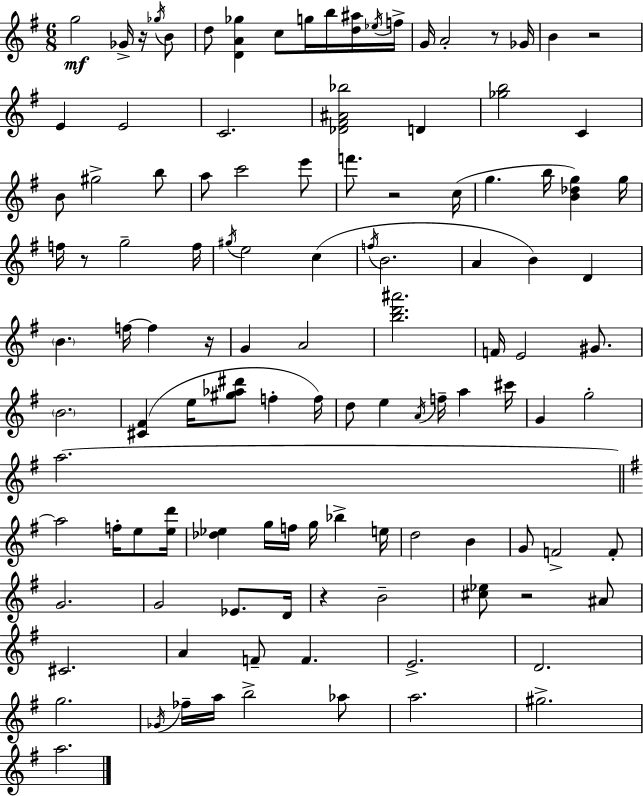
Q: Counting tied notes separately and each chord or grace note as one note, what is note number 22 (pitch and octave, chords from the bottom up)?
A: [Gb5,B5]